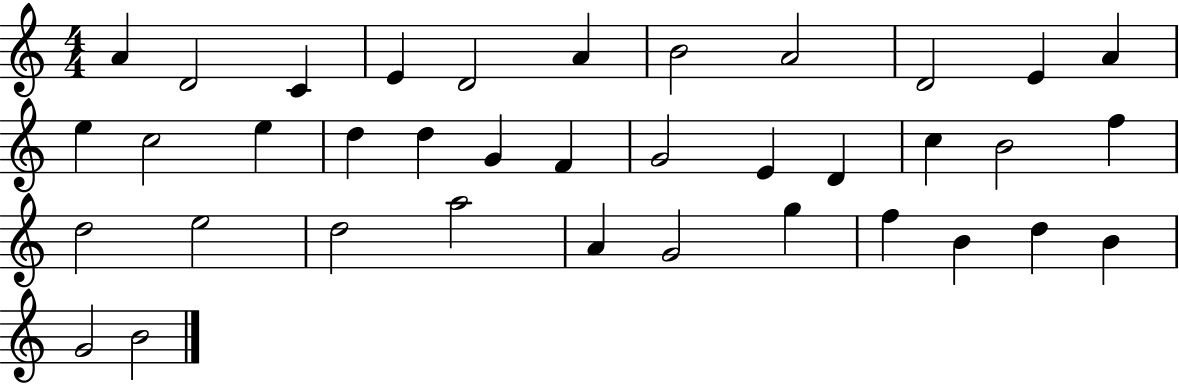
A4/q D4/h C4/q E4/q D4/h A4/q B4/h A4/h D4/h E4/q A4/q E5/q C5/h E5/q D5/q D5/q G4/q F4/q G4/h E4/q D4/q C5/q B4/h F5/q D5/h E5/h D5/h A5/h A4/q G4/h G5/q F5/q B4/q D5/q B4/q G4/h B4/h